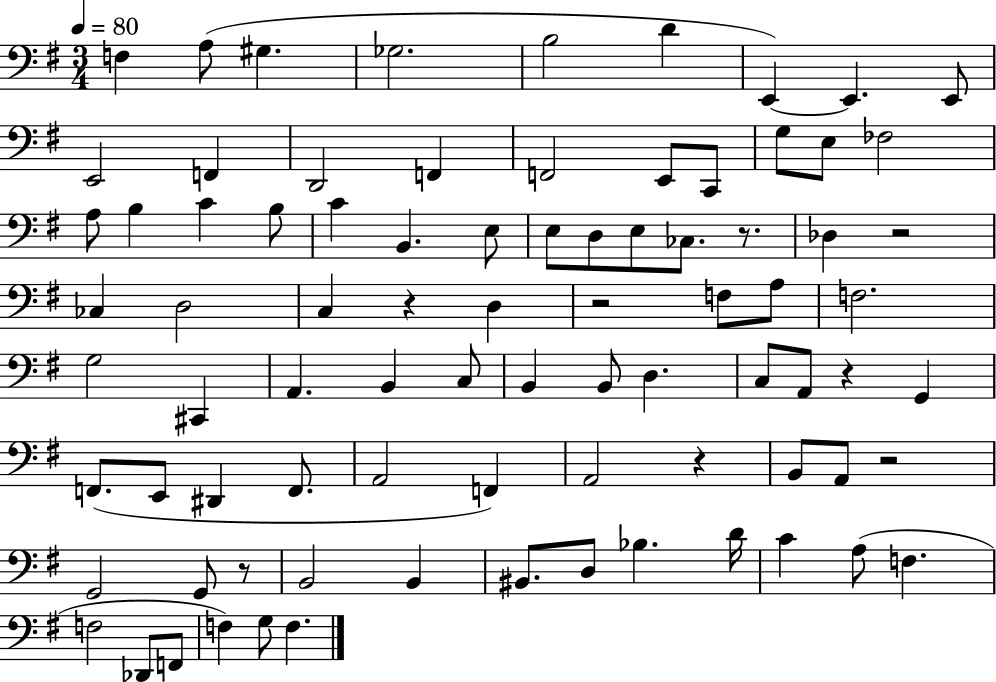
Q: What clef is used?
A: bass